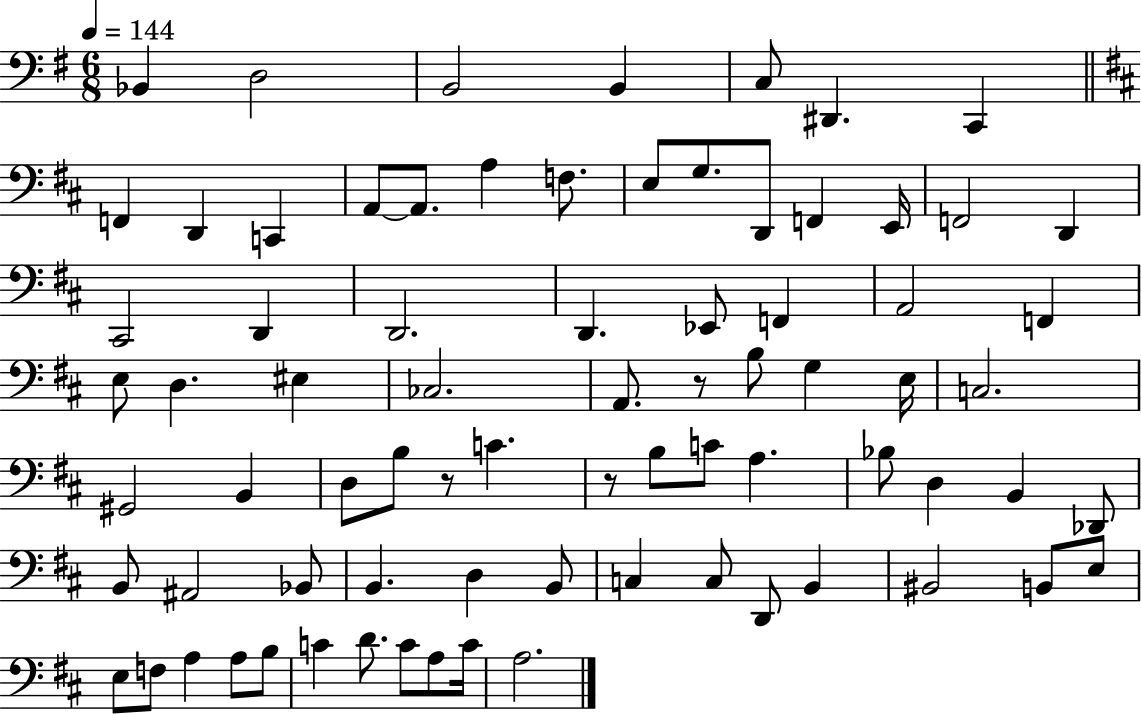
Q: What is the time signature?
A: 6/8